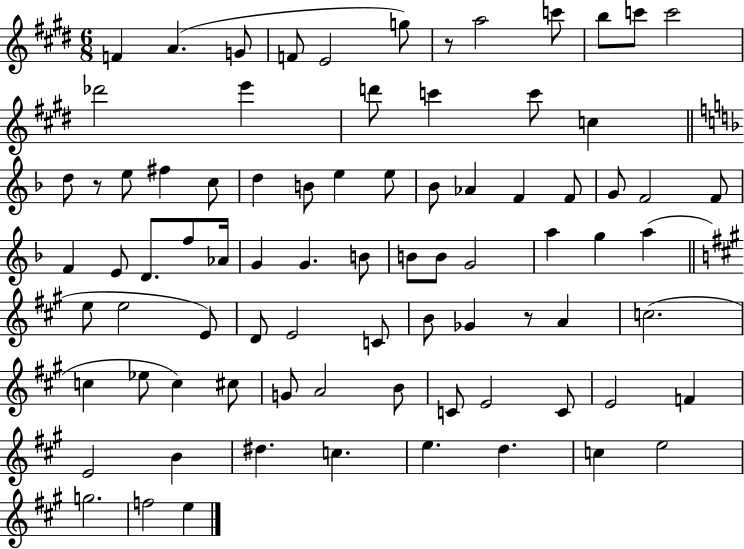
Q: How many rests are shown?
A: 3